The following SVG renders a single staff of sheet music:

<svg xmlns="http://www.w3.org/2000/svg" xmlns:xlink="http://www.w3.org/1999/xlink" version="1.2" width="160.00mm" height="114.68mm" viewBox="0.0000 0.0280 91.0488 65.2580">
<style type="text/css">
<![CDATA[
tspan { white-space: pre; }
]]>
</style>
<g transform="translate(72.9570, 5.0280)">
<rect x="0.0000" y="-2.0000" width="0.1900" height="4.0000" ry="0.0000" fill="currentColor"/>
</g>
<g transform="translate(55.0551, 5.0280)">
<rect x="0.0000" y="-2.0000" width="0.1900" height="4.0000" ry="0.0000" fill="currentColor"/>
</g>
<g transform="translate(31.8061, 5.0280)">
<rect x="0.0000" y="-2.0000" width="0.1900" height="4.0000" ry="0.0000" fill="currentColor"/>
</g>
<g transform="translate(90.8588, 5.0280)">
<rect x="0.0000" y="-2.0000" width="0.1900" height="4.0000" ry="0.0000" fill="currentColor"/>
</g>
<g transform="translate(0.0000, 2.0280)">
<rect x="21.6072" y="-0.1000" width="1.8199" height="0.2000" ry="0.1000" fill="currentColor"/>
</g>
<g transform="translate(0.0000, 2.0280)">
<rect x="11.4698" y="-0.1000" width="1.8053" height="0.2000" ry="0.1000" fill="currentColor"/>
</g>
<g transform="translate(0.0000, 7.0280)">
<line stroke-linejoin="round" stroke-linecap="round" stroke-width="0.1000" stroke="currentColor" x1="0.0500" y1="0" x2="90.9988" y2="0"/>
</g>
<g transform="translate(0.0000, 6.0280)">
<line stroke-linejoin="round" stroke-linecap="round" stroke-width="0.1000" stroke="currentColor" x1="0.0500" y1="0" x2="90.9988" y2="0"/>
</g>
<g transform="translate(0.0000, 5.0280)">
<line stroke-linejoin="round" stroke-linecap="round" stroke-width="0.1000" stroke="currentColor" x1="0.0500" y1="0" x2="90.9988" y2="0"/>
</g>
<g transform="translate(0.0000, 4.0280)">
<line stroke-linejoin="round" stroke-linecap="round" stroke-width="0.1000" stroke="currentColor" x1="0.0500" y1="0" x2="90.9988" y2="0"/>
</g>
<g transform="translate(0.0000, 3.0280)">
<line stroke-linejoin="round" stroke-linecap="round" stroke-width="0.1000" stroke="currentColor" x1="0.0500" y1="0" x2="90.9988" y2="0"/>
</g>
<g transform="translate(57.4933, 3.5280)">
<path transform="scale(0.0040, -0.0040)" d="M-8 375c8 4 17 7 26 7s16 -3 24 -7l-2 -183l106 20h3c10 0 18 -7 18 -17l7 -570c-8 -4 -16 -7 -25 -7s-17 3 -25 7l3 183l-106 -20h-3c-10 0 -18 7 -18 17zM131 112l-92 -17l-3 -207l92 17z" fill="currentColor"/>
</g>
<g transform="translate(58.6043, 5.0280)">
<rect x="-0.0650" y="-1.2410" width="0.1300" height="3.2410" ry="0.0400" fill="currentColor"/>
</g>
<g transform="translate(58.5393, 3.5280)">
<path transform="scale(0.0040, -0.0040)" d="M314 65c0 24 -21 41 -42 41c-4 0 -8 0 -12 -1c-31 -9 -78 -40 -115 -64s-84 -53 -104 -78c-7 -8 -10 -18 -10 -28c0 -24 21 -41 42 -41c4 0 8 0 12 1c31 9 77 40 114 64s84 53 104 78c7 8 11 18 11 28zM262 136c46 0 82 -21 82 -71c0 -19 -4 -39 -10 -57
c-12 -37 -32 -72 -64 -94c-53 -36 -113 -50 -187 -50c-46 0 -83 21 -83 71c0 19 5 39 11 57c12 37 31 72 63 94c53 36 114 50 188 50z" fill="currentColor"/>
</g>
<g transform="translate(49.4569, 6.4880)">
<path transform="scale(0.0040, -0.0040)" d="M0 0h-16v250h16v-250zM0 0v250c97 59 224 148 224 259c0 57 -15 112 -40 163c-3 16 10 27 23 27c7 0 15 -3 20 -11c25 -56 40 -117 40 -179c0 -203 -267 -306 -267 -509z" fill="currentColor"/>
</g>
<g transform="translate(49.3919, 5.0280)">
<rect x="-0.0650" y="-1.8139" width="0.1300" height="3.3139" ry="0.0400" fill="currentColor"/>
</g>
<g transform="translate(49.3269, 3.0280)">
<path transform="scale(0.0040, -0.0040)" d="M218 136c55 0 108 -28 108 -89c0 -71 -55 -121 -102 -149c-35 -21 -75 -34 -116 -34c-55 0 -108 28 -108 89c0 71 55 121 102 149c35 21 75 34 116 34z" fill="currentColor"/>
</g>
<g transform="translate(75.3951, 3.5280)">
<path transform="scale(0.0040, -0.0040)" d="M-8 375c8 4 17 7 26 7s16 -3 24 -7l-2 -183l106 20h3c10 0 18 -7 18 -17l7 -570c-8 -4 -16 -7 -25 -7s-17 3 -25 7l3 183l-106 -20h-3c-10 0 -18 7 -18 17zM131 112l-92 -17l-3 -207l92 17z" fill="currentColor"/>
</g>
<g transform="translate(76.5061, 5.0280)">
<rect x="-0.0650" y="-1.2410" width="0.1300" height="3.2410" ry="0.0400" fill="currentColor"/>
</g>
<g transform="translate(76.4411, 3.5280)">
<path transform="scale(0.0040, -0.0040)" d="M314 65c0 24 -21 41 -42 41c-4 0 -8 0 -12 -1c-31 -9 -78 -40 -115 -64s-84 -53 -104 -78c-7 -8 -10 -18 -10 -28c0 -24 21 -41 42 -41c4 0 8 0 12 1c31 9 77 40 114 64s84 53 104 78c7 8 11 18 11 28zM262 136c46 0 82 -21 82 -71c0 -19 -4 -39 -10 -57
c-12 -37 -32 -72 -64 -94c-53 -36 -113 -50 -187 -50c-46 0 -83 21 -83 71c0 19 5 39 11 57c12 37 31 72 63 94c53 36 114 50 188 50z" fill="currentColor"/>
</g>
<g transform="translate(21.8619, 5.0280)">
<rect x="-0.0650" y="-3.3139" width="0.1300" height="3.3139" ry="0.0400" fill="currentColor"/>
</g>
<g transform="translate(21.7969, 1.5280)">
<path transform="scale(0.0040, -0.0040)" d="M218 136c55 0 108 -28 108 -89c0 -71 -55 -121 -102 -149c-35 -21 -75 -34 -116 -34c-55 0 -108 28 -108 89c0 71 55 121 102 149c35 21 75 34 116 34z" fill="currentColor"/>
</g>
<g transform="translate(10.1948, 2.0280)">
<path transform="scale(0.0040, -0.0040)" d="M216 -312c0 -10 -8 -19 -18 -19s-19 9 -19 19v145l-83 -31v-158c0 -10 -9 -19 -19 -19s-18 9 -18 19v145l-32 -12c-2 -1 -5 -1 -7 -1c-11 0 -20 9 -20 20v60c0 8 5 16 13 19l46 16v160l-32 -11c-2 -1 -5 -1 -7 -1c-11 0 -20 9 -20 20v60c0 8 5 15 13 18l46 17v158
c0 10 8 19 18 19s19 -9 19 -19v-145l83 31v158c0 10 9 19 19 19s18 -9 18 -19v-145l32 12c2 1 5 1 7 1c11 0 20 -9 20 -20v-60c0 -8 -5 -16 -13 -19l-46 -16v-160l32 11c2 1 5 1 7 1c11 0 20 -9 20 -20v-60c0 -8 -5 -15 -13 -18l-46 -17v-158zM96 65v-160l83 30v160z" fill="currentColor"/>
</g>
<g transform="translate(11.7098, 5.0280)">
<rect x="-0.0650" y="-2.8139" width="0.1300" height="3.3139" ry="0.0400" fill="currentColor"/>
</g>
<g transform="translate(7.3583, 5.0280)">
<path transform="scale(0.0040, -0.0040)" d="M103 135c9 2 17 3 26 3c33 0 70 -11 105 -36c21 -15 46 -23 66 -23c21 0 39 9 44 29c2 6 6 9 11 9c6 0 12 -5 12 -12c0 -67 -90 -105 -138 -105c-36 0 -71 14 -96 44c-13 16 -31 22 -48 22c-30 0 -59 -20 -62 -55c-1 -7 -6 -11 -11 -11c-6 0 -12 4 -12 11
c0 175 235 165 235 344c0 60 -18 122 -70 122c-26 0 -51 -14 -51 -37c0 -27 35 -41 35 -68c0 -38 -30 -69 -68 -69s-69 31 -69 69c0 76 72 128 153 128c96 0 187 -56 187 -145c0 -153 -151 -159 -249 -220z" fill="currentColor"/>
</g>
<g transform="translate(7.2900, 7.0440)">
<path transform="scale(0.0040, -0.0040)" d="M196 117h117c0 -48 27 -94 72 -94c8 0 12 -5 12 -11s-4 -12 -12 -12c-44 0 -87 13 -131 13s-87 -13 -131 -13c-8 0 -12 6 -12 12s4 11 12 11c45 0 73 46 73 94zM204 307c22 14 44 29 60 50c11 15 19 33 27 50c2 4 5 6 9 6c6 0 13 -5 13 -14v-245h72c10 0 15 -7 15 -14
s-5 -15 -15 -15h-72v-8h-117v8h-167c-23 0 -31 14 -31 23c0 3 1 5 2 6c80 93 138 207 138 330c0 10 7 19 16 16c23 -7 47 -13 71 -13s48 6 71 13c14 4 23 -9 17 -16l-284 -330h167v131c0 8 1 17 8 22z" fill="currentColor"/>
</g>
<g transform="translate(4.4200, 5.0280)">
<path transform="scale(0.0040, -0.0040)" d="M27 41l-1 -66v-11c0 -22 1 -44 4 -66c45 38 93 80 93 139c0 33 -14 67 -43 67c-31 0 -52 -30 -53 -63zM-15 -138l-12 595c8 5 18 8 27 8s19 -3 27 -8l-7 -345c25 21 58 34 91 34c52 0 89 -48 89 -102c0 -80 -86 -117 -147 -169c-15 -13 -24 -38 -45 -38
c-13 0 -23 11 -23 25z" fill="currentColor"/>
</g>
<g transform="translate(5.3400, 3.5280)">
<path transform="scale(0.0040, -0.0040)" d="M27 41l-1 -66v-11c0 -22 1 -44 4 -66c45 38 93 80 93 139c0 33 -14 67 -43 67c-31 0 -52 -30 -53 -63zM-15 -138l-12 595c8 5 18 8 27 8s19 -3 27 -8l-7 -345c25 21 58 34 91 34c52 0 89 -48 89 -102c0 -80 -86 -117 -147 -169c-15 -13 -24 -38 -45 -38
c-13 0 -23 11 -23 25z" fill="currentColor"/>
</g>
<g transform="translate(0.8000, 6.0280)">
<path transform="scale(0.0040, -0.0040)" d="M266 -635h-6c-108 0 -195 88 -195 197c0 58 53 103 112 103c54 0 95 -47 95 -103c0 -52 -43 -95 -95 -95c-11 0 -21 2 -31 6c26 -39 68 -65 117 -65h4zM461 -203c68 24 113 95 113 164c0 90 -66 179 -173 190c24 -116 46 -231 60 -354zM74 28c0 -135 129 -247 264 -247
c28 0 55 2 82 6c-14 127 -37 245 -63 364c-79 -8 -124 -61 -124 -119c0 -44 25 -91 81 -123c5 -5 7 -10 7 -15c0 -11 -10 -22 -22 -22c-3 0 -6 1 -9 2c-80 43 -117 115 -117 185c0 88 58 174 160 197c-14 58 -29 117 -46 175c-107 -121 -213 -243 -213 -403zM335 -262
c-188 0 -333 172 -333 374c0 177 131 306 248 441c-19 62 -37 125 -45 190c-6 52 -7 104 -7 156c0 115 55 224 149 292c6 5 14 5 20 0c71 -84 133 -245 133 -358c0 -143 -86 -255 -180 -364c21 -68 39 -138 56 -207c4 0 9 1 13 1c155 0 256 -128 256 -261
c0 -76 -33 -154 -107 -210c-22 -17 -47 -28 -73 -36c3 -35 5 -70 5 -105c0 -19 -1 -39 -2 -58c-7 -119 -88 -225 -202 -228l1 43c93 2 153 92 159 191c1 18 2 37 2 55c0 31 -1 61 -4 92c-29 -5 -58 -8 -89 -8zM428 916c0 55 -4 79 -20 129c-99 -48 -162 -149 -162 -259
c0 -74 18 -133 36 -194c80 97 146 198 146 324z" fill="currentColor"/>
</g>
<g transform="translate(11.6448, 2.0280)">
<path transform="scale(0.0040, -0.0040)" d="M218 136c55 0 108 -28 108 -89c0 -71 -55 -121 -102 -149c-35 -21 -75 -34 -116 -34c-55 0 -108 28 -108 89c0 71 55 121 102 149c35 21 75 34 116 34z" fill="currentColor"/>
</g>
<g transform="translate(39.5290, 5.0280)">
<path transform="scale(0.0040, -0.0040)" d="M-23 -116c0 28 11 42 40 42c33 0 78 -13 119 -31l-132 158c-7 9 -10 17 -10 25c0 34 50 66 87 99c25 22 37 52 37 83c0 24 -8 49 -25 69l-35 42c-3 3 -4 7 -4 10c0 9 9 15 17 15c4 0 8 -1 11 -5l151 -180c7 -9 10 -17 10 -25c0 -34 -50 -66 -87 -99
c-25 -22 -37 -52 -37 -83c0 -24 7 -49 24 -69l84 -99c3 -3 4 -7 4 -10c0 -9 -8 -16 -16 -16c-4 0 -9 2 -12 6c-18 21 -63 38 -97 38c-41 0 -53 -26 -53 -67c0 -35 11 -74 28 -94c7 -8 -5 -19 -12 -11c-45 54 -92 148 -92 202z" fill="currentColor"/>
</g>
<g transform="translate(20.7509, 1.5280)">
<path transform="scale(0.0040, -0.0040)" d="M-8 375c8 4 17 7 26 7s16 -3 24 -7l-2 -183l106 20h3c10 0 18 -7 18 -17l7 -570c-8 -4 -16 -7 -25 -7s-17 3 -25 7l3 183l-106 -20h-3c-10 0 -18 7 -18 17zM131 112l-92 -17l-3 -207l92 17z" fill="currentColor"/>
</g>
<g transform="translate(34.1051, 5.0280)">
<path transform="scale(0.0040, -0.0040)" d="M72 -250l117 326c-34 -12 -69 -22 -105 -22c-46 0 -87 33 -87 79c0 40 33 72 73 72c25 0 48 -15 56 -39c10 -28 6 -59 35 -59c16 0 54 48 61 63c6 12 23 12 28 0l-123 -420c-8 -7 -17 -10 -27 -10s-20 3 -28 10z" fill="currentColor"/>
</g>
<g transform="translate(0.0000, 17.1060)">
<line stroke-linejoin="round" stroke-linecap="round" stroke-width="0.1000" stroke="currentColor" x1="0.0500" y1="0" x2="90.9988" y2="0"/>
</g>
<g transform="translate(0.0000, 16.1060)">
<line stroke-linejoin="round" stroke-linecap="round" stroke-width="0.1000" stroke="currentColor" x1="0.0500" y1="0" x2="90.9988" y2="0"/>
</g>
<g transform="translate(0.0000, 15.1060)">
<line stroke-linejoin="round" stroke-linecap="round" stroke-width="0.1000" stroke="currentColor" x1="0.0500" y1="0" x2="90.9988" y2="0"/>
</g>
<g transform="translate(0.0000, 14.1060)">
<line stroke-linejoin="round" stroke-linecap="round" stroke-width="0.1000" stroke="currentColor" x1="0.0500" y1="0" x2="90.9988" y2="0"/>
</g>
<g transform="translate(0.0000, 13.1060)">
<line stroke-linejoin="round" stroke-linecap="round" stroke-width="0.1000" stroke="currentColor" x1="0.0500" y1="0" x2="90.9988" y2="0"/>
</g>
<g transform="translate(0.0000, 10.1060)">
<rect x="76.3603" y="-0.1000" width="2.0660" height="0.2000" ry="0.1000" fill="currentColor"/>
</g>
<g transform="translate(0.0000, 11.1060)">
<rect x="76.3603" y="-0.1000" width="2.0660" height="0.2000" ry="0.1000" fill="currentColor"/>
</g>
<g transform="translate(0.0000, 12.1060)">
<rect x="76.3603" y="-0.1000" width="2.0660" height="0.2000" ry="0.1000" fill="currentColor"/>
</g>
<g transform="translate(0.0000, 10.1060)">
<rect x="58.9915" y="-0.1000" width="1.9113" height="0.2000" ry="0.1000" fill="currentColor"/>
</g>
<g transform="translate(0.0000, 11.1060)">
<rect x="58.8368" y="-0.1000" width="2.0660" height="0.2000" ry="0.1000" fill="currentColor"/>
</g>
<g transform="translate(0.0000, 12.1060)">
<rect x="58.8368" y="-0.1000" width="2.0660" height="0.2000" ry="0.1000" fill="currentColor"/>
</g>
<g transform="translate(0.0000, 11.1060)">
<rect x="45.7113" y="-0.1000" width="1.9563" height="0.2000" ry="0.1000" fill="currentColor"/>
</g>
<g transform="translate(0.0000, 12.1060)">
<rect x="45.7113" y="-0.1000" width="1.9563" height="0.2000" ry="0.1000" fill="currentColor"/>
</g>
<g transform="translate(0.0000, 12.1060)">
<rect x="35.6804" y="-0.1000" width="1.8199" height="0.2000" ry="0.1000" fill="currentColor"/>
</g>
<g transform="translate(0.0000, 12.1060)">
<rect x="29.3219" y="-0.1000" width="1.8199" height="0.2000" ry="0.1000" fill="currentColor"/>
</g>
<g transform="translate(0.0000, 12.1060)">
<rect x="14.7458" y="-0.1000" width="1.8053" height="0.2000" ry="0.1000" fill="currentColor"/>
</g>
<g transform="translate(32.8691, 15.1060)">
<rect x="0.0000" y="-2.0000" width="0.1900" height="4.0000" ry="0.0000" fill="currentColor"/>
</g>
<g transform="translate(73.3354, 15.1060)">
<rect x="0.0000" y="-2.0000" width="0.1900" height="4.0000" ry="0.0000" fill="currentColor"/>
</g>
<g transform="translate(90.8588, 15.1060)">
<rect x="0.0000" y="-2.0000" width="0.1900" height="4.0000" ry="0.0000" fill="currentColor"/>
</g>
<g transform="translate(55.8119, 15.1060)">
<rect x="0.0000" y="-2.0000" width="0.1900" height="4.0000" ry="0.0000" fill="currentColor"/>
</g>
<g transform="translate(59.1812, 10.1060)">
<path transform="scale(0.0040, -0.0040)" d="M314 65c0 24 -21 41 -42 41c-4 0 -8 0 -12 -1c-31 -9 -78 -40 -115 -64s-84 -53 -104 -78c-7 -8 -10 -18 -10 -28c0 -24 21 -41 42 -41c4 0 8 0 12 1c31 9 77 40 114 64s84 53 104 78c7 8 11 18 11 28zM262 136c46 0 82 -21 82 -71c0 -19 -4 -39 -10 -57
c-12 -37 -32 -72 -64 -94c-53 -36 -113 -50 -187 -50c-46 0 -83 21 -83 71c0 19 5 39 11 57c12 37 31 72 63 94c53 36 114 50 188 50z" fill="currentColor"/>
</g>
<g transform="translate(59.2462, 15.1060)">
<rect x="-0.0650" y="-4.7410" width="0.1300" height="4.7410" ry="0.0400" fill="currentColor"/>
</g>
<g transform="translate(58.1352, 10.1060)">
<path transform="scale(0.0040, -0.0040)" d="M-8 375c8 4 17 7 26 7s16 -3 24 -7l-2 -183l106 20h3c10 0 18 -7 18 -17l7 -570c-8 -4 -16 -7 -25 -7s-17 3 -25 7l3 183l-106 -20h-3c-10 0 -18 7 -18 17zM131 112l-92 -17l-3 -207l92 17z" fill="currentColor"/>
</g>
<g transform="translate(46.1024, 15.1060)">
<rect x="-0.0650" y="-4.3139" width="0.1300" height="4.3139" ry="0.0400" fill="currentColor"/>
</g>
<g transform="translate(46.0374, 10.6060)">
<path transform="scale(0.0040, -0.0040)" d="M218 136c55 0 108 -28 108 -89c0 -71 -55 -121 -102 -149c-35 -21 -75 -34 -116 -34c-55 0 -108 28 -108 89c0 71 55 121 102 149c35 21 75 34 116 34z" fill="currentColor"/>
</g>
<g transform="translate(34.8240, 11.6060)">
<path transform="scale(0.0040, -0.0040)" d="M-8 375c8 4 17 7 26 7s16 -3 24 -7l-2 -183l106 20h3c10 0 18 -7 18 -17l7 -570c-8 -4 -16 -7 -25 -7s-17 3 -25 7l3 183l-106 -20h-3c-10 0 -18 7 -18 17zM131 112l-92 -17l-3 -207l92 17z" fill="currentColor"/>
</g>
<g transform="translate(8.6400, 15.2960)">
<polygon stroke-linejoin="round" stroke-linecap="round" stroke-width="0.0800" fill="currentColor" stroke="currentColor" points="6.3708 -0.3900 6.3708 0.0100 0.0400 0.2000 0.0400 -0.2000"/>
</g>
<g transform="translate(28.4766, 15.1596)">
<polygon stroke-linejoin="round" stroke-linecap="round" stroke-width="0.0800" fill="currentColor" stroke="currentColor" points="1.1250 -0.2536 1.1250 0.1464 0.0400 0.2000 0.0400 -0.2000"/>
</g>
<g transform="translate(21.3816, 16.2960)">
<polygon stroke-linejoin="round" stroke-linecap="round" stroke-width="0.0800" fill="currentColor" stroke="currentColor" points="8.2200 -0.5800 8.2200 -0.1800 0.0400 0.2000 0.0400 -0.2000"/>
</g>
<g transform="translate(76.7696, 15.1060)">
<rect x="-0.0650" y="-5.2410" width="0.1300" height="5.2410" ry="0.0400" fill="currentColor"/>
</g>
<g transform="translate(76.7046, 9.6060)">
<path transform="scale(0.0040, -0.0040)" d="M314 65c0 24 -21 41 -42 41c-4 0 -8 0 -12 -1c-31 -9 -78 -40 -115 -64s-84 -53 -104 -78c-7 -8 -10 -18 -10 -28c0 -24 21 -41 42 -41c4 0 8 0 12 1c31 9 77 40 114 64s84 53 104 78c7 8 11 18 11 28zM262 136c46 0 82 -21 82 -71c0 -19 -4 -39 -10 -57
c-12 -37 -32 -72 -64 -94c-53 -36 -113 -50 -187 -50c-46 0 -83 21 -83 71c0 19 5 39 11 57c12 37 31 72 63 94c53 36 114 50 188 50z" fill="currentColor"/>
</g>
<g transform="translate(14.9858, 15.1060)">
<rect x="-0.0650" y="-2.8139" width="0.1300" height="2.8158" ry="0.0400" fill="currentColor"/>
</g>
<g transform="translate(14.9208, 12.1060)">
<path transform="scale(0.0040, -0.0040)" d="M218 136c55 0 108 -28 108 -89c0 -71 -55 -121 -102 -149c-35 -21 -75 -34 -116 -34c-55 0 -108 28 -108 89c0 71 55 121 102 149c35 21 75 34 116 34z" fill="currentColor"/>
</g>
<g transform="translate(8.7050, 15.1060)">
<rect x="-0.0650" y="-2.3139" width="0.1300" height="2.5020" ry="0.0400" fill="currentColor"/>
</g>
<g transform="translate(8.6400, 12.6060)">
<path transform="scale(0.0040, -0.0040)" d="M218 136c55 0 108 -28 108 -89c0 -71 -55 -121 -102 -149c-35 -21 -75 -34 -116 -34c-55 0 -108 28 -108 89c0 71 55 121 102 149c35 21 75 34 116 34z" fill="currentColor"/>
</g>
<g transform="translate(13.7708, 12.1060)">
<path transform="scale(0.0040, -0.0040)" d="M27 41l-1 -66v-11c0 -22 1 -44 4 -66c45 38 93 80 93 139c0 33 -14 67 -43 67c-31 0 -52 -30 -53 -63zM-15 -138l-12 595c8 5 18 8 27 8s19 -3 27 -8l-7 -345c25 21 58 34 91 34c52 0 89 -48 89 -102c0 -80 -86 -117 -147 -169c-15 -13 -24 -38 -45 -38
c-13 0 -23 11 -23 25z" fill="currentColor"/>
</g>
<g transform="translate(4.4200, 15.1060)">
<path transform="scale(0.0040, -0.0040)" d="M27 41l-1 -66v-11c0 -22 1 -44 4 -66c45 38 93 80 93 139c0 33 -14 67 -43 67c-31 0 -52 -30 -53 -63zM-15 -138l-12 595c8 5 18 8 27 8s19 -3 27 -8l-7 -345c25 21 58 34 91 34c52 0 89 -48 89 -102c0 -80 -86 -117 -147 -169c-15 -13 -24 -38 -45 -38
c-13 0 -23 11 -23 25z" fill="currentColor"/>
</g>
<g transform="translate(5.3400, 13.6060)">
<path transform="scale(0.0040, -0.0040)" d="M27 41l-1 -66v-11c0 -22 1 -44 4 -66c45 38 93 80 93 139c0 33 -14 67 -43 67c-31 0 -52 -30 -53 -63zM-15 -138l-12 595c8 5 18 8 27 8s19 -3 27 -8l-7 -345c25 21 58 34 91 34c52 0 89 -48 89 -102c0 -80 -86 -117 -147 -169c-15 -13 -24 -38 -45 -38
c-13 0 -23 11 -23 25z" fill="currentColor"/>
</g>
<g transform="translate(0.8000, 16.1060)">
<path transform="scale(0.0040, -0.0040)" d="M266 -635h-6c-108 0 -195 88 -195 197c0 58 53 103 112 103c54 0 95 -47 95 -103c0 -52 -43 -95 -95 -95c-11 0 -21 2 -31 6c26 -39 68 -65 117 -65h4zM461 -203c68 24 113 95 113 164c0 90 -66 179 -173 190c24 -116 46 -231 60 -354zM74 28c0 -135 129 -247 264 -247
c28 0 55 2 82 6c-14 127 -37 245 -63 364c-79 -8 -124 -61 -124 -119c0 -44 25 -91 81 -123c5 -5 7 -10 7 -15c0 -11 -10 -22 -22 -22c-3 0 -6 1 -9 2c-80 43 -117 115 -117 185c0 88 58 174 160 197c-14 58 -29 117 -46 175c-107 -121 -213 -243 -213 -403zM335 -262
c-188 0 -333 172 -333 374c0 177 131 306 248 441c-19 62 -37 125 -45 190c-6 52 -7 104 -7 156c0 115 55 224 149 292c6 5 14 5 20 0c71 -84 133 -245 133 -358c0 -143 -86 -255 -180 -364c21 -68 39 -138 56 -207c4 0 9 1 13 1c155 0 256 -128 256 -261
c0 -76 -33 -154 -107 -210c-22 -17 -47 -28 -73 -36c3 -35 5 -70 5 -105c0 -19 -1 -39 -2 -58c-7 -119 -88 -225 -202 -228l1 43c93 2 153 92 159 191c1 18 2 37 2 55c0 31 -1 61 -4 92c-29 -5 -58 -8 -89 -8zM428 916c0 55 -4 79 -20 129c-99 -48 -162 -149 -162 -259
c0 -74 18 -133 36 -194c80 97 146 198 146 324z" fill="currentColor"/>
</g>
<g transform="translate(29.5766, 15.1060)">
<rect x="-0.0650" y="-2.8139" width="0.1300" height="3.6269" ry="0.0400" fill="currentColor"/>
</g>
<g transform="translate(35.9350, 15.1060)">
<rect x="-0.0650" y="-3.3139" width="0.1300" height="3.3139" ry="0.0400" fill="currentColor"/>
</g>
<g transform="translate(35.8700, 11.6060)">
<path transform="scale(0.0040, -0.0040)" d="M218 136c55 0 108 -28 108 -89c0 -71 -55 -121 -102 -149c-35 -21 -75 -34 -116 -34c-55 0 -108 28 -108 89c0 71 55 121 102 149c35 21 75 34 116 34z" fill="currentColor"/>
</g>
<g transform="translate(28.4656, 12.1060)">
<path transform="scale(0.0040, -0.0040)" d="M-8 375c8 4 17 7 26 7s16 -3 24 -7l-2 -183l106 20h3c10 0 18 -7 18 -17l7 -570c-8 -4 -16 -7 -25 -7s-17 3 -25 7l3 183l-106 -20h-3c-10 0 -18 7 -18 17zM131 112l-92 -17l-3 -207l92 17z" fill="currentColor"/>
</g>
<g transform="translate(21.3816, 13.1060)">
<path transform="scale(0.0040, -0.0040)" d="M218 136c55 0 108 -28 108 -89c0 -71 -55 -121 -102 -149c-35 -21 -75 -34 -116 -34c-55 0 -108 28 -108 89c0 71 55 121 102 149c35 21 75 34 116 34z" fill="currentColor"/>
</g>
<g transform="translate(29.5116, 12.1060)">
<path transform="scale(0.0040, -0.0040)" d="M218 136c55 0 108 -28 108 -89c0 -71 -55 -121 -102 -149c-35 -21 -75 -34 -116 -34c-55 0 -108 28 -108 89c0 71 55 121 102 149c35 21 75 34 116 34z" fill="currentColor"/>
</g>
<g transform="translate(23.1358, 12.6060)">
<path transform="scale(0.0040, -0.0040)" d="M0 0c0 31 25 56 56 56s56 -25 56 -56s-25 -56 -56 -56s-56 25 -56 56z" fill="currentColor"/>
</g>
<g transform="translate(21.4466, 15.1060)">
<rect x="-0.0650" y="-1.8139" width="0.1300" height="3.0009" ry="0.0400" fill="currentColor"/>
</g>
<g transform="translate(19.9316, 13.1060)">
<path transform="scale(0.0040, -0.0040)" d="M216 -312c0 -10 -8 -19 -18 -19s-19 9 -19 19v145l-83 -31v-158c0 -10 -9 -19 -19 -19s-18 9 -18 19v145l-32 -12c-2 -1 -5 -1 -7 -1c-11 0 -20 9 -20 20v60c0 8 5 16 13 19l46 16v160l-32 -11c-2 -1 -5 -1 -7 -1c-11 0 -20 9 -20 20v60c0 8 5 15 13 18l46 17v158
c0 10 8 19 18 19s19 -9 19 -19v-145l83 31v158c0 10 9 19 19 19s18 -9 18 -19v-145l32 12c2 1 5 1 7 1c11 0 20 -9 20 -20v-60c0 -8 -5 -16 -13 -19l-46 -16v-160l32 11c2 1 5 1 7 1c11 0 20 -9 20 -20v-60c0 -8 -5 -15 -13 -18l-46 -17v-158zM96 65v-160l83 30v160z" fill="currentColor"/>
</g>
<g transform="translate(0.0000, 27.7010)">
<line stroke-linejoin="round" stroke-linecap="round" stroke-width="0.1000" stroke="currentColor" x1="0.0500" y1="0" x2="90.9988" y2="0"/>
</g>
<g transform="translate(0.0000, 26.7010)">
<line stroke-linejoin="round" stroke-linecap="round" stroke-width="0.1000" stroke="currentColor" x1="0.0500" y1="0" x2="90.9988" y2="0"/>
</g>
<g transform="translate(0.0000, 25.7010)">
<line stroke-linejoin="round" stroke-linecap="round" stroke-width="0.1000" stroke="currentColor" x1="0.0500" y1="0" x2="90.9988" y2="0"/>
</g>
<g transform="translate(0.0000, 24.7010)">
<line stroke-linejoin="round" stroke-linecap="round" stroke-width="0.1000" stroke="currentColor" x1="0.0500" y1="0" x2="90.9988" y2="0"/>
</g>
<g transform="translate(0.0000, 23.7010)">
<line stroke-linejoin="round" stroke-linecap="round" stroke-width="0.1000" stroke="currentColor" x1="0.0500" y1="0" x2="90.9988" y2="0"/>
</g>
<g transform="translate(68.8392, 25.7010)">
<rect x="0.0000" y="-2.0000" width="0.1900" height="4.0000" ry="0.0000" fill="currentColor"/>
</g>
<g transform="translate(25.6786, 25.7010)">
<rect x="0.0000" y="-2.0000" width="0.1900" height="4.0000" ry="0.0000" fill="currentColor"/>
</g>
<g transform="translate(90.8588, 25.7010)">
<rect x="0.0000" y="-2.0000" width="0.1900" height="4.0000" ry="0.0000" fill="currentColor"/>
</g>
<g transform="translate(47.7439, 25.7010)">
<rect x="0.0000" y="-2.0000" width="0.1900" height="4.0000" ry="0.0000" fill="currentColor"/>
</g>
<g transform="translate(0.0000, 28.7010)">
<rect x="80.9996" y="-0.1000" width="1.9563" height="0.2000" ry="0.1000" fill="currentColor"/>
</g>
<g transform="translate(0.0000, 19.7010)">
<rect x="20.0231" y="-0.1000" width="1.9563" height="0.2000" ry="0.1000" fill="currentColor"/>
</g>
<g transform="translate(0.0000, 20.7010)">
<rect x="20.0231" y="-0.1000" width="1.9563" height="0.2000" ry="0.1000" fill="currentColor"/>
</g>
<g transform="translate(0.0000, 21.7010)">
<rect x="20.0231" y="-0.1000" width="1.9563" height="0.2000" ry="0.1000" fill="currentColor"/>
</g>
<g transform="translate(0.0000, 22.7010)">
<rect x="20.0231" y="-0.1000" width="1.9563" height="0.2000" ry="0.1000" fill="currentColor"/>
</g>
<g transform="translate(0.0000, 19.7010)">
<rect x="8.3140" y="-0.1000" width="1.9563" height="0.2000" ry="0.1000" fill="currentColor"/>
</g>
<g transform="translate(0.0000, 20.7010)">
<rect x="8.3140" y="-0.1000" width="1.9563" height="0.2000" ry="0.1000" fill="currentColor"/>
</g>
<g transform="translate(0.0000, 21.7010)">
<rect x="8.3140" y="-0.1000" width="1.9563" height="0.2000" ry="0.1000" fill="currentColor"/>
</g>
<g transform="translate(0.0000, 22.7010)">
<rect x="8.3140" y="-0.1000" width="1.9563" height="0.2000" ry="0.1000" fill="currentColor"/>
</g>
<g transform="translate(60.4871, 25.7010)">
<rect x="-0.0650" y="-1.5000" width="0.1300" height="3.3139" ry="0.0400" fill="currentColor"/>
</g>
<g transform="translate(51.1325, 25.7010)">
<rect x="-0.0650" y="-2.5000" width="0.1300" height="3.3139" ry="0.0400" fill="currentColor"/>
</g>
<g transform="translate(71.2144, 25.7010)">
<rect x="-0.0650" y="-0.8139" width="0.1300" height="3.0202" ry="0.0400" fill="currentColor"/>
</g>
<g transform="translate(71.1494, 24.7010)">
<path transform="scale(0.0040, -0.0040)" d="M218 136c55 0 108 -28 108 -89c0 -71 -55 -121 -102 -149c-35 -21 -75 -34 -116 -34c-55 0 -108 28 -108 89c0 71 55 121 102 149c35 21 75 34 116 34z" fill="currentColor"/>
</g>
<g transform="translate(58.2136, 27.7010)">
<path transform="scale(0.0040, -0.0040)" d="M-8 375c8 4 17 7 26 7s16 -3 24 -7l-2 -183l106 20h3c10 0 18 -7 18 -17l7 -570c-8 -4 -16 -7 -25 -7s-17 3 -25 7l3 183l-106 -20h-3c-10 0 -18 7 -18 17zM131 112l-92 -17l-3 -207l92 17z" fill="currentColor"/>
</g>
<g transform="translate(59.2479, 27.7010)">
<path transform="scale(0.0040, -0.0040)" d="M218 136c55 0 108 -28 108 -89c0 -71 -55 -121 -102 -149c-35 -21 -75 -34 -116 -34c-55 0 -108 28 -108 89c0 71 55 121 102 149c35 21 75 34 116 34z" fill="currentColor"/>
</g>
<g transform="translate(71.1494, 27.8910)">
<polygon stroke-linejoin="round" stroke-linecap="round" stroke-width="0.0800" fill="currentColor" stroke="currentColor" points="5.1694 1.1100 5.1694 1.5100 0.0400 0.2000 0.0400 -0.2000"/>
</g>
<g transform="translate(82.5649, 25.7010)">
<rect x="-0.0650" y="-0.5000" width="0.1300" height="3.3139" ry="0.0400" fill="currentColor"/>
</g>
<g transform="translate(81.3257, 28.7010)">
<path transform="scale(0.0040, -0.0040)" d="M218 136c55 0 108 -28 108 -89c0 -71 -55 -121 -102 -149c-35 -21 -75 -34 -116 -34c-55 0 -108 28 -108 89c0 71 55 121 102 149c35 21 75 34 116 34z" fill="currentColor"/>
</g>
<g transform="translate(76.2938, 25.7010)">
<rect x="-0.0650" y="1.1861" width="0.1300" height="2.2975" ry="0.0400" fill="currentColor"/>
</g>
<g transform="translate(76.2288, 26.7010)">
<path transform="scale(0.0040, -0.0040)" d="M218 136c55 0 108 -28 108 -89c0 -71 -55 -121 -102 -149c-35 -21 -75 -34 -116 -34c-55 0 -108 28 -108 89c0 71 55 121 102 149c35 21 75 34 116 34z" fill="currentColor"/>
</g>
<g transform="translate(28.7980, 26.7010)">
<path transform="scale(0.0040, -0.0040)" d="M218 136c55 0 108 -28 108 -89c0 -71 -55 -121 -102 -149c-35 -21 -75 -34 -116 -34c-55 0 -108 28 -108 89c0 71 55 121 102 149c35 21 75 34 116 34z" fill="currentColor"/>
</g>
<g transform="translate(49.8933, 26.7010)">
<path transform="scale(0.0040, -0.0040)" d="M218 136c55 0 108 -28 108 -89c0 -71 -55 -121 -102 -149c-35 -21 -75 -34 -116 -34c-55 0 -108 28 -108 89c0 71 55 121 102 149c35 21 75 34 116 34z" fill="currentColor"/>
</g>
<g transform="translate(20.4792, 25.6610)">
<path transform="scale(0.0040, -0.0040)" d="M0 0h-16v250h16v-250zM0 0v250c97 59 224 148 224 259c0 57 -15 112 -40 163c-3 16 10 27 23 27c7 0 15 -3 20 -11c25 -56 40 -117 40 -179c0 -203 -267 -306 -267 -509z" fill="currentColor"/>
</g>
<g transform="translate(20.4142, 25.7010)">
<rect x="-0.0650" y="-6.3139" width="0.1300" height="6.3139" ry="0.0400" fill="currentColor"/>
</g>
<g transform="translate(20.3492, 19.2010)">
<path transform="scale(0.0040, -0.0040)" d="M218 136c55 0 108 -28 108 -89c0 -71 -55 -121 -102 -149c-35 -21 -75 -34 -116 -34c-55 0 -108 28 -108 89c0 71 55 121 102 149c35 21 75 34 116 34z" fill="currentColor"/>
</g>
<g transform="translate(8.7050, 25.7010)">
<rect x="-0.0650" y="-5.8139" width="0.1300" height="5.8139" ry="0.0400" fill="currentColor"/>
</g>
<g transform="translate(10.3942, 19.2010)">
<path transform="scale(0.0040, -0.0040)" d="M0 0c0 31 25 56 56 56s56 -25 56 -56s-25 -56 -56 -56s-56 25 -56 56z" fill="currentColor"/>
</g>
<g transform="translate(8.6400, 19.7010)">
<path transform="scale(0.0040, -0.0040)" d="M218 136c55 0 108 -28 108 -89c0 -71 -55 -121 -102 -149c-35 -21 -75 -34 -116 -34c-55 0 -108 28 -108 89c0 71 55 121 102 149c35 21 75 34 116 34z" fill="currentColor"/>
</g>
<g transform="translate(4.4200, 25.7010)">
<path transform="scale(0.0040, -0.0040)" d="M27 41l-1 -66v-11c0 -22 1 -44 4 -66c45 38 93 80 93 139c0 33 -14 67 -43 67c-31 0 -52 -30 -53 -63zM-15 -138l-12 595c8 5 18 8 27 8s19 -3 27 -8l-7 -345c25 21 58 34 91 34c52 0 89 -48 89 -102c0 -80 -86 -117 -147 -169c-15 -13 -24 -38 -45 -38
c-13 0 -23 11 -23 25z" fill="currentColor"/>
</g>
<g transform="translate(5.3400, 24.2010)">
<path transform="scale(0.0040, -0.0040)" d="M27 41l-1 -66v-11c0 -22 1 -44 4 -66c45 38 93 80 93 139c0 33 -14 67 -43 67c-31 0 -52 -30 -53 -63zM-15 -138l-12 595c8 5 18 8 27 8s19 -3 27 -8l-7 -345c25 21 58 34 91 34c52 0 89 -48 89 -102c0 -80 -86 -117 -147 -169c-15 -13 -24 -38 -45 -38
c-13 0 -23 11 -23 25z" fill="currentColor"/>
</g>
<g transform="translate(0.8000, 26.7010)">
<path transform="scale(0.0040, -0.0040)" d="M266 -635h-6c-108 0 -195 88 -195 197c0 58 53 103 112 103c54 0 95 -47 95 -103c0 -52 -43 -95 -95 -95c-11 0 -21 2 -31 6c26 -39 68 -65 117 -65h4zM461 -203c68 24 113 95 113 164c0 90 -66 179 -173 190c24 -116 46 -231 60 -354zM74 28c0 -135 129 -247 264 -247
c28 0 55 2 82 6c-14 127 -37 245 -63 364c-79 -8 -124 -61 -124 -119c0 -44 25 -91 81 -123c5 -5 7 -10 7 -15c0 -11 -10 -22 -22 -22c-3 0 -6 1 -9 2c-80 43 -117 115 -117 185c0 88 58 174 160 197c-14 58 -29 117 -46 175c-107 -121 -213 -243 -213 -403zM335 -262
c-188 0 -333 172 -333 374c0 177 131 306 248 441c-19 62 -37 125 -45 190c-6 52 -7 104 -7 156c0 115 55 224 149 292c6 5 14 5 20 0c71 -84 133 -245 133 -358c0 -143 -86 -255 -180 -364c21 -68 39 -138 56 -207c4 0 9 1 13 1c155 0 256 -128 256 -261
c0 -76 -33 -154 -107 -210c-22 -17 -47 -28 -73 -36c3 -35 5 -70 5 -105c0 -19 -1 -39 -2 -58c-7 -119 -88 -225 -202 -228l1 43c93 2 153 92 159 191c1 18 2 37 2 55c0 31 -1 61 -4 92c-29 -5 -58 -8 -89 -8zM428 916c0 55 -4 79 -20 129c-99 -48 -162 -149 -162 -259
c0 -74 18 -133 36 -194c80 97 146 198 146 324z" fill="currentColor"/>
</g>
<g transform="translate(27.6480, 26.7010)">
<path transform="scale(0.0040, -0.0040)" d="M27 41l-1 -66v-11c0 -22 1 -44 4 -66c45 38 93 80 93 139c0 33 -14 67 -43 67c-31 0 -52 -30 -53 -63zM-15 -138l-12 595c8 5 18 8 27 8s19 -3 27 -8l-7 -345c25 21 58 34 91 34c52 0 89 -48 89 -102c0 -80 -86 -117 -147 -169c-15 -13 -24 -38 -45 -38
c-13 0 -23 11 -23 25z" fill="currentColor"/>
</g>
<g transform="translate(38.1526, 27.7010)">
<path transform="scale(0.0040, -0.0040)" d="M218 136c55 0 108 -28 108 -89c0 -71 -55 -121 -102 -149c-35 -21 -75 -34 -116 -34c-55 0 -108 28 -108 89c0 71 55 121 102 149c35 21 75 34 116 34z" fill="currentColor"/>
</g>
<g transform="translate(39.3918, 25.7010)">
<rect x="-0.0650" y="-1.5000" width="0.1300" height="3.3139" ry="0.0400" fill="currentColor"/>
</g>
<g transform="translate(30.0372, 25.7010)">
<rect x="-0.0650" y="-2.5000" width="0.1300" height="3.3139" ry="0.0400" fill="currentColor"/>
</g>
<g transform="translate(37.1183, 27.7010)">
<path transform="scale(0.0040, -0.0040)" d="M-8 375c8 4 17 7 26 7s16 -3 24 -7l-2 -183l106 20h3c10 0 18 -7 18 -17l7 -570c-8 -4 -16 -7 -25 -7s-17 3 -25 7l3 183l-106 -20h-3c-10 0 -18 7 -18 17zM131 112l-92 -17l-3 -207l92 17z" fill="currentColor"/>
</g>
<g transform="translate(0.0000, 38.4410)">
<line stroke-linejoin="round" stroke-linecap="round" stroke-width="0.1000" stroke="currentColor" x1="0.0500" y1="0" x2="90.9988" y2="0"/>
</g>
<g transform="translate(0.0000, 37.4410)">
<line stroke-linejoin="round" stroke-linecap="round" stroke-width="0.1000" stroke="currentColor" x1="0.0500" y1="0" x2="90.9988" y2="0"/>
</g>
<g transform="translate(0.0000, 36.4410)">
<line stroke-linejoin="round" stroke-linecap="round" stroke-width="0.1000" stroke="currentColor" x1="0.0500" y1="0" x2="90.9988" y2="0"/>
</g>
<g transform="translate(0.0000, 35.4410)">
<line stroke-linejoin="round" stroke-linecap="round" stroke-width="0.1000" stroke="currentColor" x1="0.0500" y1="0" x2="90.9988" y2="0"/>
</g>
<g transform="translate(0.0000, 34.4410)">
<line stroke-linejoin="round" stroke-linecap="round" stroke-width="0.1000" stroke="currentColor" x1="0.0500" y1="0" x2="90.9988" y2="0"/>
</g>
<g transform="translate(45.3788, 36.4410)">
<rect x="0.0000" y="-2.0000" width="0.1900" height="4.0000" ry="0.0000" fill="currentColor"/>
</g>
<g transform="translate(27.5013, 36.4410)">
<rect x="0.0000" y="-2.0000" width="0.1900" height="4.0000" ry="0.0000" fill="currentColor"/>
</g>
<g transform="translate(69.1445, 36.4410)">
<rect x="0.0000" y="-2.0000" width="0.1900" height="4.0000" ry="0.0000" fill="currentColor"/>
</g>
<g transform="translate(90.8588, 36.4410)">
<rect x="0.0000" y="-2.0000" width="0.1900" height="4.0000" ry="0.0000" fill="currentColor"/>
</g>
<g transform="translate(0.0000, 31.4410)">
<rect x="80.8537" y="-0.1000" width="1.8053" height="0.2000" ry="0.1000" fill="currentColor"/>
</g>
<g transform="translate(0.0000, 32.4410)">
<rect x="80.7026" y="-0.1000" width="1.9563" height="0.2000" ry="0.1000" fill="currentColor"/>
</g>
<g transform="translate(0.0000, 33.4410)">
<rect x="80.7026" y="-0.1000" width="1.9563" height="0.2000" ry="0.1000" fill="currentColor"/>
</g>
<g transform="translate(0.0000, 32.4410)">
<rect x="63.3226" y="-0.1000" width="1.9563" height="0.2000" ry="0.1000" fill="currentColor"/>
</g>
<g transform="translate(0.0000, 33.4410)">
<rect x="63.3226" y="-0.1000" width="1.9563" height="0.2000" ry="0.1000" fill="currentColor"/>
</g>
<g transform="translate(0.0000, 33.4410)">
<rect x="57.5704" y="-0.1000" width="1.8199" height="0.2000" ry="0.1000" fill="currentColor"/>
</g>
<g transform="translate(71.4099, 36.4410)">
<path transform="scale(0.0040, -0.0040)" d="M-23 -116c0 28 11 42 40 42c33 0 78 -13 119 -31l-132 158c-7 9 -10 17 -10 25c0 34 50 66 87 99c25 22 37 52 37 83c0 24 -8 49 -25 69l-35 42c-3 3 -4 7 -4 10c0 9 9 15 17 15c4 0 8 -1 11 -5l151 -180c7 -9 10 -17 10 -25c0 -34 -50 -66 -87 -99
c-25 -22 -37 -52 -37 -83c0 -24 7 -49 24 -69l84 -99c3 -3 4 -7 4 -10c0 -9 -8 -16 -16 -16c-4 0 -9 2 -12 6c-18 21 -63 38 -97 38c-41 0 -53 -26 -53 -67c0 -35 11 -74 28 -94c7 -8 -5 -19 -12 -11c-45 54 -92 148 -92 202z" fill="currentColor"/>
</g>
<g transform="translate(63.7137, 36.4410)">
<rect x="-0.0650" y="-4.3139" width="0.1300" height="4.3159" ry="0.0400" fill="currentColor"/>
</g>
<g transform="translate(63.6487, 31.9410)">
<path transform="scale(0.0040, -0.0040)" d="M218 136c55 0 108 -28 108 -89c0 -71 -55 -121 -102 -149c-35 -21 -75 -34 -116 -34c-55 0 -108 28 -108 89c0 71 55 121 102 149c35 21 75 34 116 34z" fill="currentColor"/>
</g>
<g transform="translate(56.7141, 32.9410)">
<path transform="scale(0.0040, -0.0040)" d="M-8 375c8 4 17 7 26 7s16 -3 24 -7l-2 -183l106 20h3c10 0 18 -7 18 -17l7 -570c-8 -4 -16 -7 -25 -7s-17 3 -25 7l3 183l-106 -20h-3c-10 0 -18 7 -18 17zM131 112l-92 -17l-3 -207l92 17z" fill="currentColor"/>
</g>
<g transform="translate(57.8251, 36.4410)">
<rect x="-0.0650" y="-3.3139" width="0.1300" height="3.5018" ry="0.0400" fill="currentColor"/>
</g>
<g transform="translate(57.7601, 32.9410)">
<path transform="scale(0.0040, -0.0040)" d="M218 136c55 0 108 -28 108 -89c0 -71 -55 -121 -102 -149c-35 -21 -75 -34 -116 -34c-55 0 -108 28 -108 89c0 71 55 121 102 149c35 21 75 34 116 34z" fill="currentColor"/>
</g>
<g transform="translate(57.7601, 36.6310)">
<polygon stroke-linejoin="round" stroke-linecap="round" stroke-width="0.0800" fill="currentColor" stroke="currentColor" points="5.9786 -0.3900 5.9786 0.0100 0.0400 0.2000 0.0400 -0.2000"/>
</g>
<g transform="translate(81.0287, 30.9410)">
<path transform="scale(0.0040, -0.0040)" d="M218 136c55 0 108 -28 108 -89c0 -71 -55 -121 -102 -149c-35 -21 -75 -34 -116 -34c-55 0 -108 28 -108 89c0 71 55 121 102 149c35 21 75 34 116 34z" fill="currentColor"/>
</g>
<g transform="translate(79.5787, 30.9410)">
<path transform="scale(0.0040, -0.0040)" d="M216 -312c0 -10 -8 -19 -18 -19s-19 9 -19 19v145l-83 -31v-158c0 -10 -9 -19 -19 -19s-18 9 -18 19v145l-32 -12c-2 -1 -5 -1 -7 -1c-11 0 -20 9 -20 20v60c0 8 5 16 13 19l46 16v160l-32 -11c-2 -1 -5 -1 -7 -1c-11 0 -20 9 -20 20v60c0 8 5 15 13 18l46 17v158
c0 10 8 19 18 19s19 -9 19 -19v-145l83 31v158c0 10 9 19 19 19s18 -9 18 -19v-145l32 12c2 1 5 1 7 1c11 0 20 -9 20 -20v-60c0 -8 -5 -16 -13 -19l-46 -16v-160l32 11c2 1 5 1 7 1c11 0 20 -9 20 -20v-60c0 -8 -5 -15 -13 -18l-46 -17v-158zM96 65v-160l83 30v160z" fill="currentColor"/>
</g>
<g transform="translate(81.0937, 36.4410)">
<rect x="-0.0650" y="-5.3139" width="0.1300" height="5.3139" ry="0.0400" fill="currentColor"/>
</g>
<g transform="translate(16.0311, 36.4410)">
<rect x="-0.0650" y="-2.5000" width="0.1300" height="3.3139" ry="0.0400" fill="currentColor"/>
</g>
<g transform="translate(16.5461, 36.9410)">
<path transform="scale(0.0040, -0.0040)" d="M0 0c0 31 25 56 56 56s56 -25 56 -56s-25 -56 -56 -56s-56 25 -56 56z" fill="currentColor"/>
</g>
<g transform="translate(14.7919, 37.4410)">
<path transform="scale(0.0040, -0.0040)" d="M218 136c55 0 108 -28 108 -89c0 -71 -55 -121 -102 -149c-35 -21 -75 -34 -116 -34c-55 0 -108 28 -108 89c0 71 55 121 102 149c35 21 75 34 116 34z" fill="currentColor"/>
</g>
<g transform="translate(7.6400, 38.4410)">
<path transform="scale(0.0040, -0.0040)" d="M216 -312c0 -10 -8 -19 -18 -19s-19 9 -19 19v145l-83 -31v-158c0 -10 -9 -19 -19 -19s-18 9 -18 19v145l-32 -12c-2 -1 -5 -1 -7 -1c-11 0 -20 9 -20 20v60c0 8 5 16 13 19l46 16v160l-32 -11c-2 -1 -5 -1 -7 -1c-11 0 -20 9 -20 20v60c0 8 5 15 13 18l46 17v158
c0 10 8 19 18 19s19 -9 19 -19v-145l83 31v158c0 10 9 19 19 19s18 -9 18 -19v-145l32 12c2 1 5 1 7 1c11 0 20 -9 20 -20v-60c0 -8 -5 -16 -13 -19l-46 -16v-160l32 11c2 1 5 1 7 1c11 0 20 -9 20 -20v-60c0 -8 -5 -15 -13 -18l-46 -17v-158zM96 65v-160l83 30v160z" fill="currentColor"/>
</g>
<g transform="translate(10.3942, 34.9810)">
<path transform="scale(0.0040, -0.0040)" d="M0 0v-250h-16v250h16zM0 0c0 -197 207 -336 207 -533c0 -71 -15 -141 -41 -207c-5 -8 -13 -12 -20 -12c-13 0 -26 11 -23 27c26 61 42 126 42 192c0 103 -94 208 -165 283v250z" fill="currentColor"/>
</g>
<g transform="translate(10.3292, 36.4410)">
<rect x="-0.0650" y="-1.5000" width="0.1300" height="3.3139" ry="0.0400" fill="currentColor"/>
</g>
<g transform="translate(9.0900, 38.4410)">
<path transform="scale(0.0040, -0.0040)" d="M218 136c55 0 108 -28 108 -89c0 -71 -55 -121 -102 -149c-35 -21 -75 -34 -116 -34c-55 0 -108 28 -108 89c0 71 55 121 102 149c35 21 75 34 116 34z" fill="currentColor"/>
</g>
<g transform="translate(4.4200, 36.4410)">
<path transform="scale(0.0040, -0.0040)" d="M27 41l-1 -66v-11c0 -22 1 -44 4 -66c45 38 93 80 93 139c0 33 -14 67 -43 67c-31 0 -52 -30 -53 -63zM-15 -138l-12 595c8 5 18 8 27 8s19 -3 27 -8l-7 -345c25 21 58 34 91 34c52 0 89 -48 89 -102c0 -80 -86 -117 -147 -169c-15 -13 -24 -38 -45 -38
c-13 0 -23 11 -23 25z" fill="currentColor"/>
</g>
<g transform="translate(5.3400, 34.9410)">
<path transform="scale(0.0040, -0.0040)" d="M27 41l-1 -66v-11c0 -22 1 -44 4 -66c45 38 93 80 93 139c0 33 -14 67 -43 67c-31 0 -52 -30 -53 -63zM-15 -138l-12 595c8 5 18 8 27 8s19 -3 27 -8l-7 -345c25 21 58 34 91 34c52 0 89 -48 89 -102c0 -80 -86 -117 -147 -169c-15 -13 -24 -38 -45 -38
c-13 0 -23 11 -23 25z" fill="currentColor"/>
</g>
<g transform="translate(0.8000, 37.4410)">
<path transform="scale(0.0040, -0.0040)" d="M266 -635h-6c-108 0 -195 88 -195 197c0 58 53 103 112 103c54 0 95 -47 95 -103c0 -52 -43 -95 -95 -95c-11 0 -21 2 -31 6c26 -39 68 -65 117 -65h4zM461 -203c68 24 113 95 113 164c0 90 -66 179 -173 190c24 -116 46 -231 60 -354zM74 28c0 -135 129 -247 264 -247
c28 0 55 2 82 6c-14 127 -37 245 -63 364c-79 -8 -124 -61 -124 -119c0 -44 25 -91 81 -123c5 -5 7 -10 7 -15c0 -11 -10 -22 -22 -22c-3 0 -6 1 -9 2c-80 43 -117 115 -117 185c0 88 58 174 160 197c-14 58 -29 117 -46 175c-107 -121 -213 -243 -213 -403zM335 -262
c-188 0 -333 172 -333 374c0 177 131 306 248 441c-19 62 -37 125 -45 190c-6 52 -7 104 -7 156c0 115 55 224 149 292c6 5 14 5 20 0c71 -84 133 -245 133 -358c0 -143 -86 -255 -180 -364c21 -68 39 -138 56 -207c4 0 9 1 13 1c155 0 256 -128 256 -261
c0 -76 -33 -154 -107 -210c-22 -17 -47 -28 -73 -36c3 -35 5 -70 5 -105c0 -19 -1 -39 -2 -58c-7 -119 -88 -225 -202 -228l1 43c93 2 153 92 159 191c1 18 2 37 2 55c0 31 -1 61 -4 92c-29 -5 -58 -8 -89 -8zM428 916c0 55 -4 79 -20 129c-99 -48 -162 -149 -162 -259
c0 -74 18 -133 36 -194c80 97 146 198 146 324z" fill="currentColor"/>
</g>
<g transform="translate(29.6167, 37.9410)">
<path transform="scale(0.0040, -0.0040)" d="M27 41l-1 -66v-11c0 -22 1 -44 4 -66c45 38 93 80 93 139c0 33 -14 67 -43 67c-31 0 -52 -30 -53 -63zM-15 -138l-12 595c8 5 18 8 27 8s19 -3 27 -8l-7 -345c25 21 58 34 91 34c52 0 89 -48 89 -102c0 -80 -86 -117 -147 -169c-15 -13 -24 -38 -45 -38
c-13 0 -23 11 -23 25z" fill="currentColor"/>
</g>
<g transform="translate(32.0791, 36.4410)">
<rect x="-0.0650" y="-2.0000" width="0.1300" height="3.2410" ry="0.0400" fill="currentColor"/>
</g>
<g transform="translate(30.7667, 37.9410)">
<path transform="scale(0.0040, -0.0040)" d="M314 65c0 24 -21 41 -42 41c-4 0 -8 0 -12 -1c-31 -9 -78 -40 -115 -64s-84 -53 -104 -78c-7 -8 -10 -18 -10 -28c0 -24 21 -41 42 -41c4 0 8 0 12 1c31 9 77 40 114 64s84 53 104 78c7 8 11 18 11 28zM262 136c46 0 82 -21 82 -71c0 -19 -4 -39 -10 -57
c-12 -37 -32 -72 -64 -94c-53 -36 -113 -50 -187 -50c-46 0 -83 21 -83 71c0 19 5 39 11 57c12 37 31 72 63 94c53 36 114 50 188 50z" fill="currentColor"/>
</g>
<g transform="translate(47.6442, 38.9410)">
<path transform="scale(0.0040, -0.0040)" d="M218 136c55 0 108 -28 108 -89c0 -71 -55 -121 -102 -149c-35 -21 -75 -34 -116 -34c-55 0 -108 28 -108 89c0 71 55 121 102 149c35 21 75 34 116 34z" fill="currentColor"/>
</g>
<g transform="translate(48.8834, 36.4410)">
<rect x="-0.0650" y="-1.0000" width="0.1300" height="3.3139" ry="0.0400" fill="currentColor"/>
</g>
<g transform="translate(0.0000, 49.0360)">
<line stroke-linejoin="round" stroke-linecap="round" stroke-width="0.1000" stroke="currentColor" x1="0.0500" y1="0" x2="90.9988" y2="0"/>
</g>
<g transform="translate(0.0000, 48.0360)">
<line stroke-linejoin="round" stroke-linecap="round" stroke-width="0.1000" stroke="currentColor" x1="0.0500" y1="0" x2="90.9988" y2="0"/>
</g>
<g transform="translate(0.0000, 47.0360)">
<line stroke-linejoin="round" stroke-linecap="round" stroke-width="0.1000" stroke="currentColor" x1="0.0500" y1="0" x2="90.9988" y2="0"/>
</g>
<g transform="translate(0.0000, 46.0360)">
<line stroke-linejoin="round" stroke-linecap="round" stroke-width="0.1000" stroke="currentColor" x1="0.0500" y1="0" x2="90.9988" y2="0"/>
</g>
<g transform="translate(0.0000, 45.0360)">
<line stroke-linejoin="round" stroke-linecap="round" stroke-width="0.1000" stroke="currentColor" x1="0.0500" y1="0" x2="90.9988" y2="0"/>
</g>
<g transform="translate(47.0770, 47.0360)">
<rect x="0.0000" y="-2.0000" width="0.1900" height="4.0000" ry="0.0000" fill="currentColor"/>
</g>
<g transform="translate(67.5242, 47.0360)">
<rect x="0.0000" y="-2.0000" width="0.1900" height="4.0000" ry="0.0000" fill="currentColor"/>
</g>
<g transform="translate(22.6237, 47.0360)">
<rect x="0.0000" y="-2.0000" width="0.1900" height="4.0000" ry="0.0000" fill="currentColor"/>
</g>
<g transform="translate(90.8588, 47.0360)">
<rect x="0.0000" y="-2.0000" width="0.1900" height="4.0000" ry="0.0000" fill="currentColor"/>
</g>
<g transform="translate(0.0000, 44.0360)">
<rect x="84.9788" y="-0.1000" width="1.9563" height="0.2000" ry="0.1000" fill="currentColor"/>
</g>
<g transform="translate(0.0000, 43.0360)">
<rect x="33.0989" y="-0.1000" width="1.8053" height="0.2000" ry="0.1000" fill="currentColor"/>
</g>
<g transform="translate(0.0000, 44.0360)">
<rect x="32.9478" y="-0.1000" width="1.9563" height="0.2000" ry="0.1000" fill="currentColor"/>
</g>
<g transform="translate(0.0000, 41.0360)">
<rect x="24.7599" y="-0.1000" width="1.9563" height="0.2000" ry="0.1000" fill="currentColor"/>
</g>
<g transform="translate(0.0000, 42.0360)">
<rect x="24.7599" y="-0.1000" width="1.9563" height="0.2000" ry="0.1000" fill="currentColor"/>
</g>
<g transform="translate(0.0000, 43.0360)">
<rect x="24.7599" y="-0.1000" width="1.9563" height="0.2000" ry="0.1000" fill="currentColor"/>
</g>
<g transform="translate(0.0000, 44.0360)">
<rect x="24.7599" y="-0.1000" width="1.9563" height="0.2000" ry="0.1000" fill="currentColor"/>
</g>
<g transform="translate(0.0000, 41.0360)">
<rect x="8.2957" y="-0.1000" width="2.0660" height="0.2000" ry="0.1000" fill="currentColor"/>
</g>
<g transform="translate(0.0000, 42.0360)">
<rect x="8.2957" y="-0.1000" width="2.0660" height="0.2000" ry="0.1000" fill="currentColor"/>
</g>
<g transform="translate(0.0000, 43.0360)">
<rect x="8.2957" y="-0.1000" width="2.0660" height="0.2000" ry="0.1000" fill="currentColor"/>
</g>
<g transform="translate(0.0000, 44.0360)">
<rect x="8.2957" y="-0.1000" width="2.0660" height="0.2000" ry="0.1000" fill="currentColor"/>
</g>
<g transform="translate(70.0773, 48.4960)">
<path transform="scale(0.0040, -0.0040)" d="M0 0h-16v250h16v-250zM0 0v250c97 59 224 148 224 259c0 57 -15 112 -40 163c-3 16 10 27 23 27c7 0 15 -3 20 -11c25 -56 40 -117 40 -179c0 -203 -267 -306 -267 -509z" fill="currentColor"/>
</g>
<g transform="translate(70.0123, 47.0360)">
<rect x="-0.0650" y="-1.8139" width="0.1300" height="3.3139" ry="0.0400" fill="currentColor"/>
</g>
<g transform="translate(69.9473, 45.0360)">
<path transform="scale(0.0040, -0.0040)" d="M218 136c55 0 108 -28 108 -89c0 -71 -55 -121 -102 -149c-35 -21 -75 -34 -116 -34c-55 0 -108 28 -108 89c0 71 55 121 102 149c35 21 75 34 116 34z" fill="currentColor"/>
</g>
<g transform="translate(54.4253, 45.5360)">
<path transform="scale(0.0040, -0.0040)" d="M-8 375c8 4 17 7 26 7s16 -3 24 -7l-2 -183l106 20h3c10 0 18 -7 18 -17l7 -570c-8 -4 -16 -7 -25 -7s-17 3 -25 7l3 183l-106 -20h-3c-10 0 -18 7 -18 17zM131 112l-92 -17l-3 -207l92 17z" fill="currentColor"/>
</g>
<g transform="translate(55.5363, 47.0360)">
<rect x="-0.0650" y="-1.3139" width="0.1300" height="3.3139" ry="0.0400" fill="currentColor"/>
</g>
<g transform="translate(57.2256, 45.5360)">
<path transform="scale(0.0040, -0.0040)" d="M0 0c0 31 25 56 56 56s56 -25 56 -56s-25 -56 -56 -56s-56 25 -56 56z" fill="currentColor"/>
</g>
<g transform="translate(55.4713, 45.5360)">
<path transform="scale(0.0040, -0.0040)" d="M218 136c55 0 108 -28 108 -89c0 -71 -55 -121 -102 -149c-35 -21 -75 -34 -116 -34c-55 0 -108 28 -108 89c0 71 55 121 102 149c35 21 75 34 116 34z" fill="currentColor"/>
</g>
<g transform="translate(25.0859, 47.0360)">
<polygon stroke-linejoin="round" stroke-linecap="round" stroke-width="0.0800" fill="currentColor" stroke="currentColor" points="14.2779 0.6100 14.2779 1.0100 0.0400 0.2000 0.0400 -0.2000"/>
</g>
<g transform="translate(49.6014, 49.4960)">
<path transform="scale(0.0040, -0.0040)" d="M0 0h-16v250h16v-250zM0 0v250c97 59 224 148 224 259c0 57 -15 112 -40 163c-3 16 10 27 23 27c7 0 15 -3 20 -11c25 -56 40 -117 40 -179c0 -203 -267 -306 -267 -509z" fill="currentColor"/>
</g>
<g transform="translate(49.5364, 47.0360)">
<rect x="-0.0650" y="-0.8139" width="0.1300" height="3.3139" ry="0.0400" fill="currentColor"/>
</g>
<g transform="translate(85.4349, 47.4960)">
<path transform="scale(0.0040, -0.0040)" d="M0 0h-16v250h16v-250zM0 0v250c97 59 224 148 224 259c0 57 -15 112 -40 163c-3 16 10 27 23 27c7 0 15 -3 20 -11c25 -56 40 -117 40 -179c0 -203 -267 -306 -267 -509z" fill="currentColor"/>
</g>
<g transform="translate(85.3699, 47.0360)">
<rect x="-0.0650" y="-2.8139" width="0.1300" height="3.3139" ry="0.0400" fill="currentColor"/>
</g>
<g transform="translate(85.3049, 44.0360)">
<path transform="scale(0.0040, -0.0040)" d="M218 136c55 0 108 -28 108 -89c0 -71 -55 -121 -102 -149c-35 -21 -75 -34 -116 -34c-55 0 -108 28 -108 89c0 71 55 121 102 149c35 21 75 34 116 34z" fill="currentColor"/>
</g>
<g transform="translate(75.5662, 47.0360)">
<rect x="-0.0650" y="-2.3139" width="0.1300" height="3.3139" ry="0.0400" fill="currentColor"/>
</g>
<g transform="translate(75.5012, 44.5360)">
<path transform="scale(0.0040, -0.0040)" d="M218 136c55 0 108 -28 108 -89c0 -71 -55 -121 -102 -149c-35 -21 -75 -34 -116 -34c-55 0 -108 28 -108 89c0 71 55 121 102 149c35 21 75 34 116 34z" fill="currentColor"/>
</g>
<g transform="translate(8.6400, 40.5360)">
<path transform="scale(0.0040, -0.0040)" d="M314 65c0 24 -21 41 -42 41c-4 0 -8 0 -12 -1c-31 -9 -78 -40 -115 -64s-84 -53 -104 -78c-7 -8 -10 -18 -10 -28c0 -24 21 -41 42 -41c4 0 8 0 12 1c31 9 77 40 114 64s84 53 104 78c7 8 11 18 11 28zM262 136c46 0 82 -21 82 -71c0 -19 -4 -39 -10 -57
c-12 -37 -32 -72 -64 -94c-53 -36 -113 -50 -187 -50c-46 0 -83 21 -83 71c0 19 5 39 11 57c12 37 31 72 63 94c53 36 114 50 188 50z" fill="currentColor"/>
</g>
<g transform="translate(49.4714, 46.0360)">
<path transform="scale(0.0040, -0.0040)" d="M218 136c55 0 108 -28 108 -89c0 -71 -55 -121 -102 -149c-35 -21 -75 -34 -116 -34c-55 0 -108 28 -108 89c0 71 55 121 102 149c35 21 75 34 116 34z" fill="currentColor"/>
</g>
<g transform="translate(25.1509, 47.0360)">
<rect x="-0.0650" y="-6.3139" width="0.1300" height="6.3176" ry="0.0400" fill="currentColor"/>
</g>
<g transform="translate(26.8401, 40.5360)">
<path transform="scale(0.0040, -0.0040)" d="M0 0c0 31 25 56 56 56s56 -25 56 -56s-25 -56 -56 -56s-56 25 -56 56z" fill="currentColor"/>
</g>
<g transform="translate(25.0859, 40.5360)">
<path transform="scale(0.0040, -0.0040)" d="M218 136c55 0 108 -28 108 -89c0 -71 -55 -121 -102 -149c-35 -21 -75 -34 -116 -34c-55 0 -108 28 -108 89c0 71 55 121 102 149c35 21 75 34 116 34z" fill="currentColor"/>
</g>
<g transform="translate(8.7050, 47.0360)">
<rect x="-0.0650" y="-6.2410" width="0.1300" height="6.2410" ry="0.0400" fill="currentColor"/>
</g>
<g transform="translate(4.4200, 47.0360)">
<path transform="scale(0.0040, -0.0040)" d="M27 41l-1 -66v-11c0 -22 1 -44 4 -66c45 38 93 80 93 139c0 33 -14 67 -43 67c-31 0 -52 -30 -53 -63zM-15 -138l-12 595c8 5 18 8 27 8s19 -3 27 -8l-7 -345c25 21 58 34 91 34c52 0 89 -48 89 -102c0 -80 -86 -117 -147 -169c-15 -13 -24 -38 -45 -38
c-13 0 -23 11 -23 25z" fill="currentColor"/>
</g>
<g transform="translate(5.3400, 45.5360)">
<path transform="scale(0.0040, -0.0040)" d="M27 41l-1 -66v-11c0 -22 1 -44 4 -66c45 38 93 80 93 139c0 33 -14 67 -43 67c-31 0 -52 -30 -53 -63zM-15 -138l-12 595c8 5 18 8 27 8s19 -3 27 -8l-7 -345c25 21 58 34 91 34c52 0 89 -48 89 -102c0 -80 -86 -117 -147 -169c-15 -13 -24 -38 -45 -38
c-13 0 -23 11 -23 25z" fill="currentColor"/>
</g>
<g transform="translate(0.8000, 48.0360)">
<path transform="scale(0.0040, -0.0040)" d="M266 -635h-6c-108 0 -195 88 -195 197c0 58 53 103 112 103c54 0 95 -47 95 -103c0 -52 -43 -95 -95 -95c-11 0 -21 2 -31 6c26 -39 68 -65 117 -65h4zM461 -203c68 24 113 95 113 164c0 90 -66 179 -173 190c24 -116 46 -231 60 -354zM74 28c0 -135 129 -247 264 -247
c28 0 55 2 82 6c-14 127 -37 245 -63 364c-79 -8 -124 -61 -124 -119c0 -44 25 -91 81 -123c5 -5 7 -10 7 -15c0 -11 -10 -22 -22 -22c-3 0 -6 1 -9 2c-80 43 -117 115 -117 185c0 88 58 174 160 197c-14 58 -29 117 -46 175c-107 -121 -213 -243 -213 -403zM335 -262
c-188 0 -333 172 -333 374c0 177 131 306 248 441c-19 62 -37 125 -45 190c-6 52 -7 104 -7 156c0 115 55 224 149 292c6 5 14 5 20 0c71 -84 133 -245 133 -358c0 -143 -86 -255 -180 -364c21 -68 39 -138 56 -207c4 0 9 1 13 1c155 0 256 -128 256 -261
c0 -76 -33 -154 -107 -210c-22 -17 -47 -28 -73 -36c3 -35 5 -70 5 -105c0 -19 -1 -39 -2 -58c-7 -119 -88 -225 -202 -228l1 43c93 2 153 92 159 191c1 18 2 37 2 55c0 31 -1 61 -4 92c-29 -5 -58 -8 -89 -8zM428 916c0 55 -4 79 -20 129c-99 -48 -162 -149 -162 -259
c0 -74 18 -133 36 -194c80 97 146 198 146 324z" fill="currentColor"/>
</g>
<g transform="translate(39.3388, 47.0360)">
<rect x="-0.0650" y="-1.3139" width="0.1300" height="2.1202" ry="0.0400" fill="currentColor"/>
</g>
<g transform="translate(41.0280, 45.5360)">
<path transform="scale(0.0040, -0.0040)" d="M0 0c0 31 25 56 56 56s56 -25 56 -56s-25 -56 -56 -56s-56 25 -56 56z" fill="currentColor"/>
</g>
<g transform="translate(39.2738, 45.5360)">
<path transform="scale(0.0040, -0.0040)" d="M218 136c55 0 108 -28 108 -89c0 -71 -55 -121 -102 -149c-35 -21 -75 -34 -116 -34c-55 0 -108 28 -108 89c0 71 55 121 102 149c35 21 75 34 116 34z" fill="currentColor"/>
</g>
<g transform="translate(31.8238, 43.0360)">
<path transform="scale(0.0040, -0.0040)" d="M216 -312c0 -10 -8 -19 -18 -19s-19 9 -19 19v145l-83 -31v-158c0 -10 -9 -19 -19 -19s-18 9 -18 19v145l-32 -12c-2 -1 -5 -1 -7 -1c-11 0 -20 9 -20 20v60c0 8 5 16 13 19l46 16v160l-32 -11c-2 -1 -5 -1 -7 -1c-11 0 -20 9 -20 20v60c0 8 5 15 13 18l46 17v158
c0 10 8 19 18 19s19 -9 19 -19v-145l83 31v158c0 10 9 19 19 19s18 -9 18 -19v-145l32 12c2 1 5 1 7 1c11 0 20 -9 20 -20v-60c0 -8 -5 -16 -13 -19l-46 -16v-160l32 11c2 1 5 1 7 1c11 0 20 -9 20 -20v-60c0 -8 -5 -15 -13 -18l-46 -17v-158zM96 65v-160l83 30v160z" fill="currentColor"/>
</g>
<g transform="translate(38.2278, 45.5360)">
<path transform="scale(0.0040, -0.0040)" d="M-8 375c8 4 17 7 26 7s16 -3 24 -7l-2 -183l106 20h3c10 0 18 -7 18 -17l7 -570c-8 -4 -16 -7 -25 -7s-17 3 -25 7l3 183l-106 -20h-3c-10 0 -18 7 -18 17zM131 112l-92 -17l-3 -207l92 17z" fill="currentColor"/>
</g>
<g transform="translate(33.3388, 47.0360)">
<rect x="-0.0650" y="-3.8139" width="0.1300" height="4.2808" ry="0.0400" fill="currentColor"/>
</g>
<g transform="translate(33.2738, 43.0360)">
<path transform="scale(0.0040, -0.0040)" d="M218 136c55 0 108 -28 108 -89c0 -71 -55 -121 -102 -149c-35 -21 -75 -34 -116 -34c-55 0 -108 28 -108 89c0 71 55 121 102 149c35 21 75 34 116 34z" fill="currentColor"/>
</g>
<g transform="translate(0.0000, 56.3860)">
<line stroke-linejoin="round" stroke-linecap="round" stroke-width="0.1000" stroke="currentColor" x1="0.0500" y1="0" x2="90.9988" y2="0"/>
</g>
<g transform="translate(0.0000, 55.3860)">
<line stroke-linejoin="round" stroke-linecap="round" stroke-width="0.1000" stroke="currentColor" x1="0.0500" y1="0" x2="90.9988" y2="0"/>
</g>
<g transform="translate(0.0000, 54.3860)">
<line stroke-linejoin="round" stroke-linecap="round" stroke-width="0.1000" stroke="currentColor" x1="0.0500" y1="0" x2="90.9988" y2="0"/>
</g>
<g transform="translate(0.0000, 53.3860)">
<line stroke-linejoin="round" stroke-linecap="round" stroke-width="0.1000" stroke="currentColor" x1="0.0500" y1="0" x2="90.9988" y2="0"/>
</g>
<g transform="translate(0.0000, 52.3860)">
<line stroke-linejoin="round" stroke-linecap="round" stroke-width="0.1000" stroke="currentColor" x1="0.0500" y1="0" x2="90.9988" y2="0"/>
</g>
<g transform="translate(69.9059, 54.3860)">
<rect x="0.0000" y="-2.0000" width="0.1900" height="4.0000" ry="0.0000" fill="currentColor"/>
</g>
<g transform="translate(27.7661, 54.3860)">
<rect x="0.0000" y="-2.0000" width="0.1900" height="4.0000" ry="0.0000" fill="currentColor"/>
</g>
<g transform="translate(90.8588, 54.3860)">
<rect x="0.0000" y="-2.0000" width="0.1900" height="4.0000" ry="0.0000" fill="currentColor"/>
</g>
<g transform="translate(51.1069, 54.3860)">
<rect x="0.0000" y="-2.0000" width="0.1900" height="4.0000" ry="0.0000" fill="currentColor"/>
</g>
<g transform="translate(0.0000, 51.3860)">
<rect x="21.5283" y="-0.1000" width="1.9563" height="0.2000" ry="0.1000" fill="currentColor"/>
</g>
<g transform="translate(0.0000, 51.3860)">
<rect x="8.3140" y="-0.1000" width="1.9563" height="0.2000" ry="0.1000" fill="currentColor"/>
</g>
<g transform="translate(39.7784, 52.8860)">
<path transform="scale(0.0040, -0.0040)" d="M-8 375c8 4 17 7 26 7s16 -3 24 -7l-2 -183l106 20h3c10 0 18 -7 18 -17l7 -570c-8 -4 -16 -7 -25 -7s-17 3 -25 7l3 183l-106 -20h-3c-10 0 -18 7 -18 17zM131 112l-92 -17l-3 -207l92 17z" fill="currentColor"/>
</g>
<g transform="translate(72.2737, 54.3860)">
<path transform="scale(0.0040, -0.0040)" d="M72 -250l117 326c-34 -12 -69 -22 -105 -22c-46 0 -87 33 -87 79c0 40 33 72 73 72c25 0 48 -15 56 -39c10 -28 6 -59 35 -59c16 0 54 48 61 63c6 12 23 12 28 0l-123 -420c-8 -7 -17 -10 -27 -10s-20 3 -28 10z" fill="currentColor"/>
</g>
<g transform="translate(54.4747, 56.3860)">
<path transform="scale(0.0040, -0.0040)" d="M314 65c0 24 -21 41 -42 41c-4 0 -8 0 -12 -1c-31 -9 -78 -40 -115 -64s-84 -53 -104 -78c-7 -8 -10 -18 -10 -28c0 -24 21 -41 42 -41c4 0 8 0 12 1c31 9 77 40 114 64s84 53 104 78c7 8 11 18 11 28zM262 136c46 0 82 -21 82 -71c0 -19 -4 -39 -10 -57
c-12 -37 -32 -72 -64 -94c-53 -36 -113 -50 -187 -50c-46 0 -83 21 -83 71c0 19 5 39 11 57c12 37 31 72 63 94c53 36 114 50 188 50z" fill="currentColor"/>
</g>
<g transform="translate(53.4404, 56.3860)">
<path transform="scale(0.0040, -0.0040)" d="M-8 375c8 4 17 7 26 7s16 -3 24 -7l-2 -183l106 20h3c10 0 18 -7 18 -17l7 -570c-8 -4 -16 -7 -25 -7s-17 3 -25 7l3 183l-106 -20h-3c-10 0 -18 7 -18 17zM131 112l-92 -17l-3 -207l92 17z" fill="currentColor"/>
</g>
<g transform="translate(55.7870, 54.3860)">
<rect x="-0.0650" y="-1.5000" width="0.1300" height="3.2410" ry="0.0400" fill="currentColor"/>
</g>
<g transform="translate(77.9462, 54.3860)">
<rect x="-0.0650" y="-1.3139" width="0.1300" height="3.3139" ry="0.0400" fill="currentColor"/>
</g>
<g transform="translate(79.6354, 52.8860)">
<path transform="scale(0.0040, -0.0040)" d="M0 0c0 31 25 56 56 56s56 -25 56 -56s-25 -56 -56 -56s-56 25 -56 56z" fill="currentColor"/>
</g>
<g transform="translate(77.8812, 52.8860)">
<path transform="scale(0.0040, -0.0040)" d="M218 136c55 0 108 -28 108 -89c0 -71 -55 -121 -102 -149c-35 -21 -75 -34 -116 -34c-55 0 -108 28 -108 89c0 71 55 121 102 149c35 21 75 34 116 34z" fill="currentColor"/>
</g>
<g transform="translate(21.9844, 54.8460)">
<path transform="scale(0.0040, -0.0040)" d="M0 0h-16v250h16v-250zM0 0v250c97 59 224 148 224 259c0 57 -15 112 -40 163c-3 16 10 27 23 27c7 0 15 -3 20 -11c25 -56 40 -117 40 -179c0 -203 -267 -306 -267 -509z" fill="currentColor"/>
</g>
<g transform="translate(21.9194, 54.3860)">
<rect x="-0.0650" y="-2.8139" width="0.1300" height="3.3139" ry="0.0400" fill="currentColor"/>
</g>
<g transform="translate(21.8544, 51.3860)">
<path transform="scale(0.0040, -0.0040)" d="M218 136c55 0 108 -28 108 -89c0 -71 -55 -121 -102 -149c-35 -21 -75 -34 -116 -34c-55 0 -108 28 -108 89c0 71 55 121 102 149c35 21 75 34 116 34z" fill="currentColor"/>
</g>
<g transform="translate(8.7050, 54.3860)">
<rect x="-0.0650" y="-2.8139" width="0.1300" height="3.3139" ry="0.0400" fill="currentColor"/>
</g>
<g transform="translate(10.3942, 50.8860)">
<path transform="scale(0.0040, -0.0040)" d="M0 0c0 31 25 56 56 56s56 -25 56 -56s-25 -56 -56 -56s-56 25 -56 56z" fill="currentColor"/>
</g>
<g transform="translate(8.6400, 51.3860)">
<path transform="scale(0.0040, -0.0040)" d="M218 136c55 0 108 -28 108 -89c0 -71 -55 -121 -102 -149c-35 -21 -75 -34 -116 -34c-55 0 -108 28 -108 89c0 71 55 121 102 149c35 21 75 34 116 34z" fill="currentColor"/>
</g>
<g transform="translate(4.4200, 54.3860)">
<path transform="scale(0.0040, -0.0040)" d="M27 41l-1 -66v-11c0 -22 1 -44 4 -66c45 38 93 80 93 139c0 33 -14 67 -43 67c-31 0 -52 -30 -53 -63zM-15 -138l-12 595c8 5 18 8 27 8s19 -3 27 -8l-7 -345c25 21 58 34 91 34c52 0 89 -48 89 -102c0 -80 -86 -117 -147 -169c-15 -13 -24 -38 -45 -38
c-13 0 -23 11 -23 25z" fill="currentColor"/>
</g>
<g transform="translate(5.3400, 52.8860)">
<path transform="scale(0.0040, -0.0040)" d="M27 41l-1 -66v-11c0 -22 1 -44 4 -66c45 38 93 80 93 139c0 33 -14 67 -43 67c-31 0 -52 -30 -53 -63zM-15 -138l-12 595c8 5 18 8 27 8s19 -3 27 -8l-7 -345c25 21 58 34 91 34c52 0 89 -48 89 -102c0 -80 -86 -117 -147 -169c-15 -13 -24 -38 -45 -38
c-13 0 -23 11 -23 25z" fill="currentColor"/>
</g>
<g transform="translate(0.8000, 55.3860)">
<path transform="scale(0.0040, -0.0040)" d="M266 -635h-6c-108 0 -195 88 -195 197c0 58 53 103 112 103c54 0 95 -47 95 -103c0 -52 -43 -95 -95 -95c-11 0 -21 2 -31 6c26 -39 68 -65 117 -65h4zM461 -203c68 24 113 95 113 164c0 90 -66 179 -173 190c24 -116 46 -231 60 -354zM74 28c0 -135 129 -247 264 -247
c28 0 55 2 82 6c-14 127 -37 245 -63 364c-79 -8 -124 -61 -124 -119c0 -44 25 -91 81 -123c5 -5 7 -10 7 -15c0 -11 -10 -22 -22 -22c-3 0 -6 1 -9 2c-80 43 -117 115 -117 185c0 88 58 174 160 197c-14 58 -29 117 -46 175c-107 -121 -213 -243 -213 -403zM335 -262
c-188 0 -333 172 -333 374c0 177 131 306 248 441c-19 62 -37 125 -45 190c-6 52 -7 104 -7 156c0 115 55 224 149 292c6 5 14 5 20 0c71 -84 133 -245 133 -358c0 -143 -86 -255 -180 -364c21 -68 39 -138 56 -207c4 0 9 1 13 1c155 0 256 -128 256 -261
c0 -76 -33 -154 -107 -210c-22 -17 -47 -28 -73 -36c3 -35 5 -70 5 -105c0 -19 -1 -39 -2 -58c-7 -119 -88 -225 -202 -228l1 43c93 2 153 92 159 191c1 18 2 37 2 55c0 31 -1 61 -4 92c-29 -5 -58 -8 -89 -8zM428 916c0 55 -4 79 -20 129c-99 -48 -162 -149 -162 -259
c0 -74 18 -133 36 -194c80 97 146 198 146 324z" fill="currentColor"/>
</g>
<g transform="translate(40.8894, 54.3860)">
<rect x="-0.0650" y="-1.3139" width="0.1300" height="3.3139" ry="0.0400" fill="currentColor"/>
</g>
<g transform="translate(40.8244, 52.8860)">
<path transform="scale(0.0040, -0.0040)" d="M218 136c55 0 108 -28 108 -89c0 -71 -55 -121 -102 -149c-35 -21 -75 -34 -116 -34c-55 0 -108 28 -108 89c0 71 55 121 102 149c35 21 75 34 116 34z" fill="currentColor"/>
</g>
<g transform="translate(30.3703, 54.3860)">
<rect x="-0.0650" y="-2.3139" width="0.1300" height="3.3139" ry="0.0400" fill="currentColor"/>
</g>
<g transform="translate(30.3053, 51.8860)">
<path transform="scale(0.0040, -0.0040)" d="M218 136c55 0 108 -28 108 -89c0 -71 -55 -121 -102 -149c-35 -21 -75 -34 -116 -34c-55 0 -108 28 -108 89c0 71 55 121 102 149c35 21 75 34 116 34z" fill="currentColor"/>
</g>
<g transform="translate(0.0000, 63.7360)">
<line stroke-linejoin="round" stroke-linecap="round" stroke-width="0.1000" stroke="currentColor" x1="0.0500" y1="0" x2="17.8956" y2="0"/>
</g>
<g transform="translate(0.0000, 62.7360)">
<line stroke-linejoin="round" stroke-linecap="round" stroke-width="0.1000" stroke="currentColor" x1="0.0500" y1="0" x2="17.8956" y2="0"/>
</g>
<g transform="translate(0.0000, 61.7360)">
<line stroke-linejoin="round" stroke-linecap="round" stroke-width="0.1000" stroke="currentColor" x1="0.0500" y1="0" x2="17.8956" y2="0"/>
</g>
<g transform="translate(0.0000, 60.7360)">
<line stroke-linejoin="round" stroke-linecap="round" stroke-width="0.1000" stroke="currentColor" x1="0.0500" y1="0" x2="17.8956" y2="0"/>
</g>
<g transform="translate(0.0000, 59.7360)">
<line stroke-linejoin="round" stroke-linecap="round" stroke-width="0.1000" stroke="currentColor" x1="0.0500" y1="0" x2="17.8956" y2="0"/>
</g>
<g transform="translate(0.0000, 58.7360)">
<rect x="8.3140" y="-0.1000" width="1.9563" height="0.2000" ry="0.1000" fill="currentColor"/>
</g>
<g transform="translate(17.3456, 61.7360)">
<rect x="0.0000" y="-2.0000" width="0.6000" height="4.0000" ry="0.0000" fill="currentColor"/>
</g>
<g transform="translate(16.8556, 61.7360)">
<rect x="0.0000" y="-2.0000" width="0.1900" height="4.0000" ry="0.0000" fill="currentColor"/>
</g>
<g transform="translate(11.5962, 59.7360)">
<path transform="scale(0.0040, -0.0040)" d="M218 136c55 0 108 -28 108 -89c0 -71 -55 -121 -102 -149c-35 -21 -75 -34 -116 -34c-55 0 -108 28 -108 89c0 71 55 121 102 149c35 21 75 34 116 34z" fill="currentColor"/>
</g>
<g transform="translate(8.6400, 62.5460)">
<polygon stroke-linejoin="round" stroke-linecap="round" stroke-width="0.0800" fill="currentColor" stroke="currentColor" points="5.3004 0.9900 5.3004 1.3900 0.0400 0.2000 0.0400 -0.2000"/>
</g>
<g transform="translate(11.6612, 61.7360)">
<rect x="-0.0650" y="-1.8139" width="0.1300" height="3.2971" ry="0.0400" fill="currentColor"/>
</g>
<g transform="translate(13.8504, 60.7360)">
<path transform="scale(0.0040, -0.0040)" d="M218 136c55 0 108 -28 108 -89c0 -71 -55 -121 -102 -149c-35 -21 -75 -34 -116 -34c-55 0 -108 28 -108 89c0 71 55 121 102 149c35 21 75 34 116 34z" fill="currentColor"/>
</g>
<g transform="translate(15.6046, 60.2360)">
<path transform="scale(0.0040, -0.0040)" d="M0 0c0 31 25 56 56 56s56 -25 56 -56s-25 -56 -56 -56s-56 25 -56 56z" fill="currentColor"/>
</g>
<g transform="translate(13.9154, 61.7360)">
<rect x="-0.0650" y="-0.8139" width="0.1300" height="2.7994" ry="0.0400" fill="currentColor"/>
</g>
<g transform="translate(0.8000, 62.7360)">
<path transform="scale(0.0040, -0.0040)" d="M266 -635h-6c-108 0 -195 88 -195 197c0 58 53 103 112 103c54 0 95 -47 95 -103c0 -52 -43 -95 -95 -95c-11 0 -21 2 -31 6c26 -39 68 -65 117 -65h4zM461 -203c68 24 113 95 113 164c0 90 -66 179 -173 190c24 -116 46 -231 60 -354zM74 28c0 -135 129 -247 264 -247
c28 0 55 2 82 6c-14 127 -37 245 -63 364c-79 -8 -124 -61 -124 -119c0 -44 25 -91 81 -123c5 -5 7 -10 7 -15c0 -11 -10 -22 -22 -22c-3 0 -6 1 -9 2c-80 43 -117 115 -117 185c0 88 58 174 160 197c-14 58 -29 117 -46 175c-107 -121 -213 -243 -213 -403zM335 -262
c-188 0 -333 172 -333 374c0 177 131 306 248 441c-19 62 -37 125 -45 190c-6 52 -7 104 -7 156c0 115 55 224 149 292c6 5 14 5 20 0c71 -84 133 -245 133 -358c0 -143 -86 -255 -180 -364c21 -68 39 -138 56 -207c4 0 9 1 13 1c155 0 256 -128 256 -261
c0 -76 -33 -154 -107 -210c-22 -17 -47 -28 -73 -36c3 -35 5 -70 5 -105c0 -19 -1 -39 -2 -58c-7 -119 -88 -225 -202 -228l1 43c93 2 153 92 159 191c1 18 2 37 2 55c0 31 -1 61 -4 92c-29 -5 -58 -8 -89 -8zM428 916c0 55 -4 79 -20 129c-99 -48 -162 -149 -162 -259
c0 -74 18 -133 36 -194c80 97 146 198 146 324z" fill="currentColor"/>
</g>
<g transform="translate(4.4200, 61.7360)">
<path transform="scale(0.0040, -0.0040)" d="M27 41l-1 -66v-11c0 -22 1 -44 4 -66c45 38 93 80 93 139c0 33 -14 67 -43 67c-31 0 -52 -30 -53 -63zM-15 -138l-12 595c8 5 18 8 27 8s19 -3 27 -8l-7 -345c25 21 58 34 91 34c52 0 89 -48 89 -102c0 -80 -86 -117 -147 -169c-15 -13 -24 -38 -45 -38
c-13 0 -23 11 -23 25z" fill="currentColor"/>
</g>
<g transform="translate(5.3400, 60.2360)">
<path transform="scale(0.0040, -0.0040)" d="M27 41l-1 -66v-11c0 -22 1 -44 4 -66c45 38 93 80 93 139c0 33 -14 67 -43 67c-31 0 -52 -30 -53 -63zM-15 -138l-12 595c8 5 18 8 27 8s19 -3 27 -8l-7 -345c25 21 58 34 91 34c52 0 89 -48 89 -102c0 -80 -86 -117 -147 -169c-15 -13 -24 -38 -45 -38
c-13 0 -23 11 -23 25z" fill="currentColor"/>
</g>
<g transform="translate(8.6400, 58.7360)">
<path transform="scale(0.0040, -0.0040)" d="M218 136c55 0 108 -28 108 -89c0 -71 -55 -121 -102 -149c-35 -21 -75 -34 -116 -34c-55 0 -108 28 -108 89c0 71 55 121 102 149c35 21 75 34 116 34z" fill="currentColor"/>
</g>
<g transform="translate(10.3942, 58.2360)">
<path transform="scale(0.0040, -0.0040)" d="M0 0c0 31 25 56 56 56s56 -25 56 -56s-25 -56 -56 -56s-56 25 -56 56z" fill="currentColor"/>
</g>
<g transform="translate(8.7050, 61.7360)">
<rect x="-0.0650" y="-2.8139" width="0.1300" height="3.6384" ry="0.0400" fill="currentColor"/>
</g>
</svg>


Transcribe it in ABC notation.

X:1
T:
M:2/4
L:1/8
K:Bb
^a2 =b2 | z z2 f | =e4 | =e4 |
g _a ^f3/2 =a/2 | =b2 d'2 | =e'4 | f'4 |
g'3 a' | _G2 =E2 | G2 =E2 | d G C2 |
^E G3 | _F4 | D2 =b d' | z2 ^f'2 |
a'4 | a'3/2 ^c' =e3/2 | d =e3 | f g2 a |
a3 a | g2 =e2 | =E4 | z e3 |
a3/2 f d3/2 |]